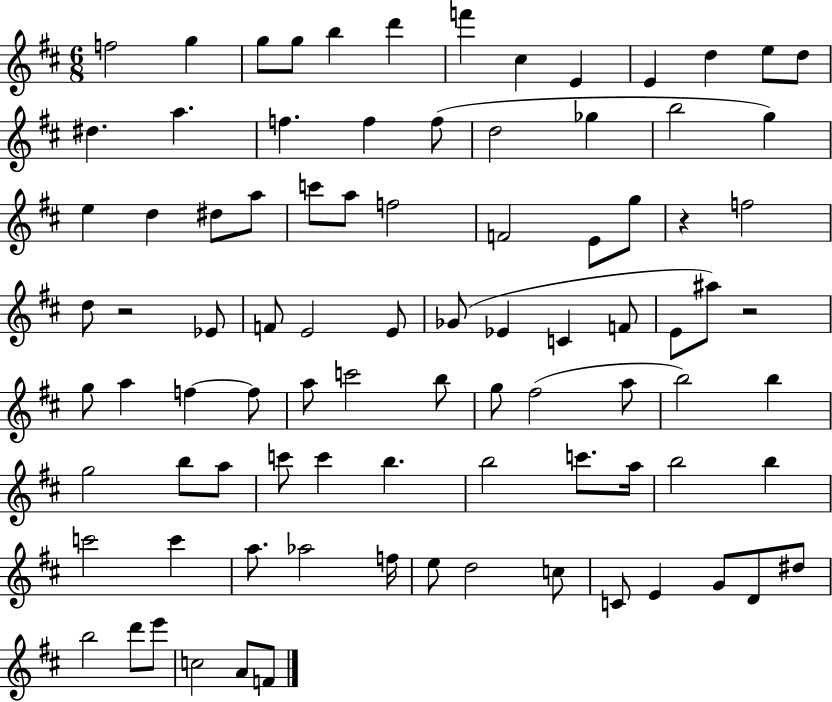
X:1
T:
M:6/8
L:1/8
K:D
=f4 g2 | g g b2 d'2 | =f'2 c2 E2 | E2 d2 e d |
^d3 a3 | =f3 =f2 (=f | d4 _g2 | b4 g2) |
e2 d2 ^d a | =c' a =f4 | =F4 E g | z2 =f4 |
d z4 _E | =F E4 E | (_G _E2 =C2 =F | E ^a) z4 |
g a2 =f2- =f | a =c'4 b | g (f4 a | b4) b2 |
g4 b a | =c' =c'2 b3 | b4 =c'3/2 a/2 | b4 b2 |
=c'4 =c'2 | a3/2 _a4 =f/2 | e d4 =c | =C E2 G D ^d |
b4 d' e' | =c4 A =F |]